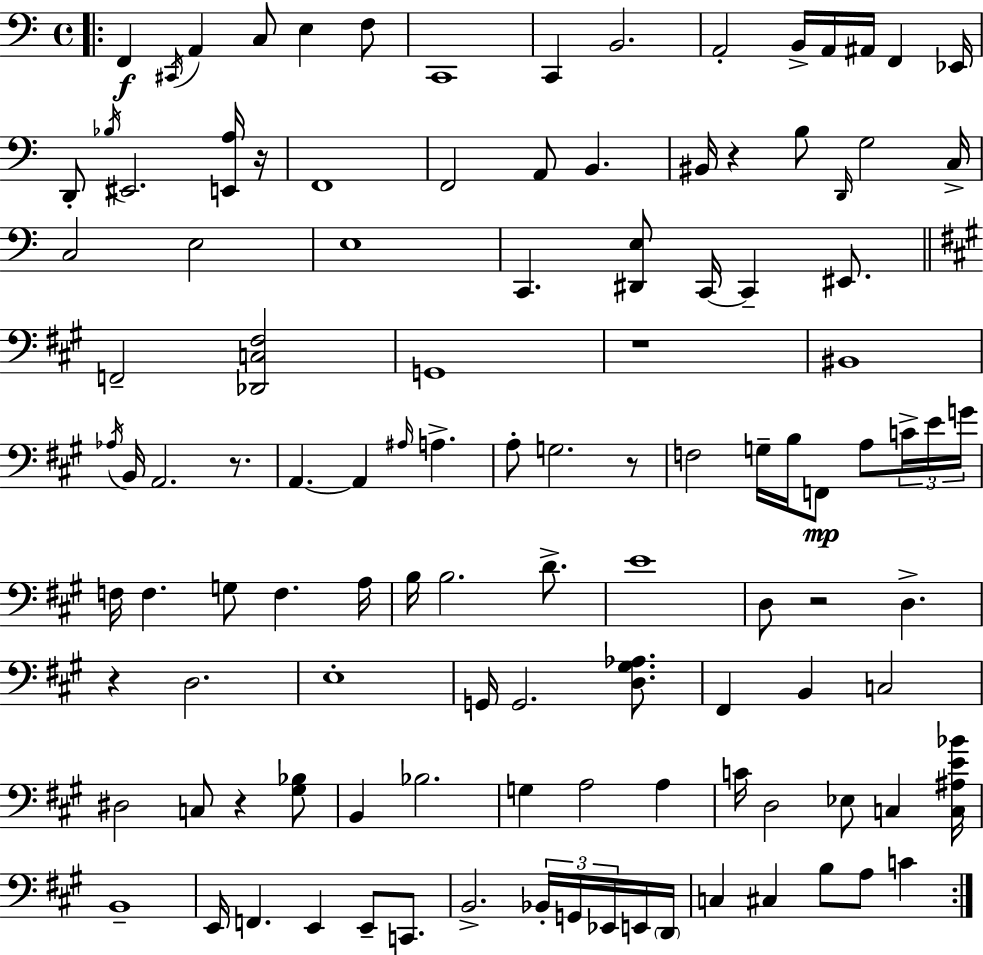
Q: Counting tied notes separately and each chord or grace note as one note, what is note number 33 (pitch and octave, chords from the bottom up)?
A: [D#2,E3]